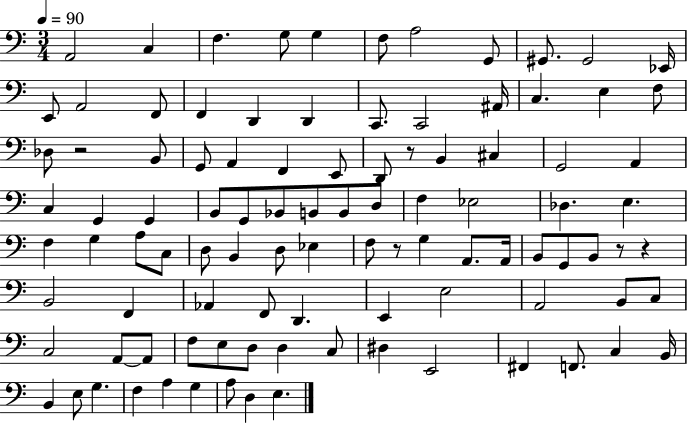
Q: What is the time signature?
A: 3/4